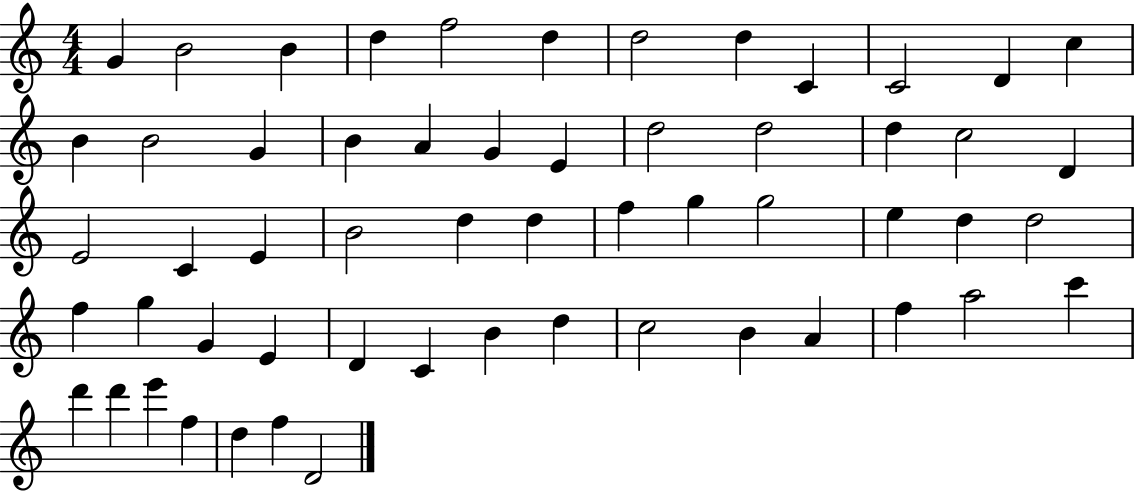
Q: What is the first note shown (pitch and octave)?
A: G4